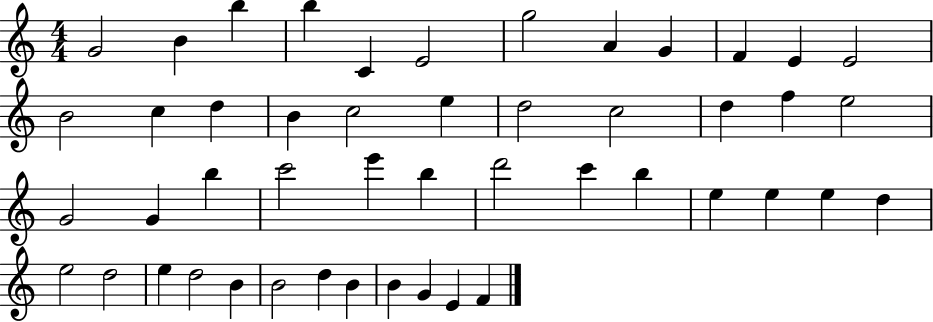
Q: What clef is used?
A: treble